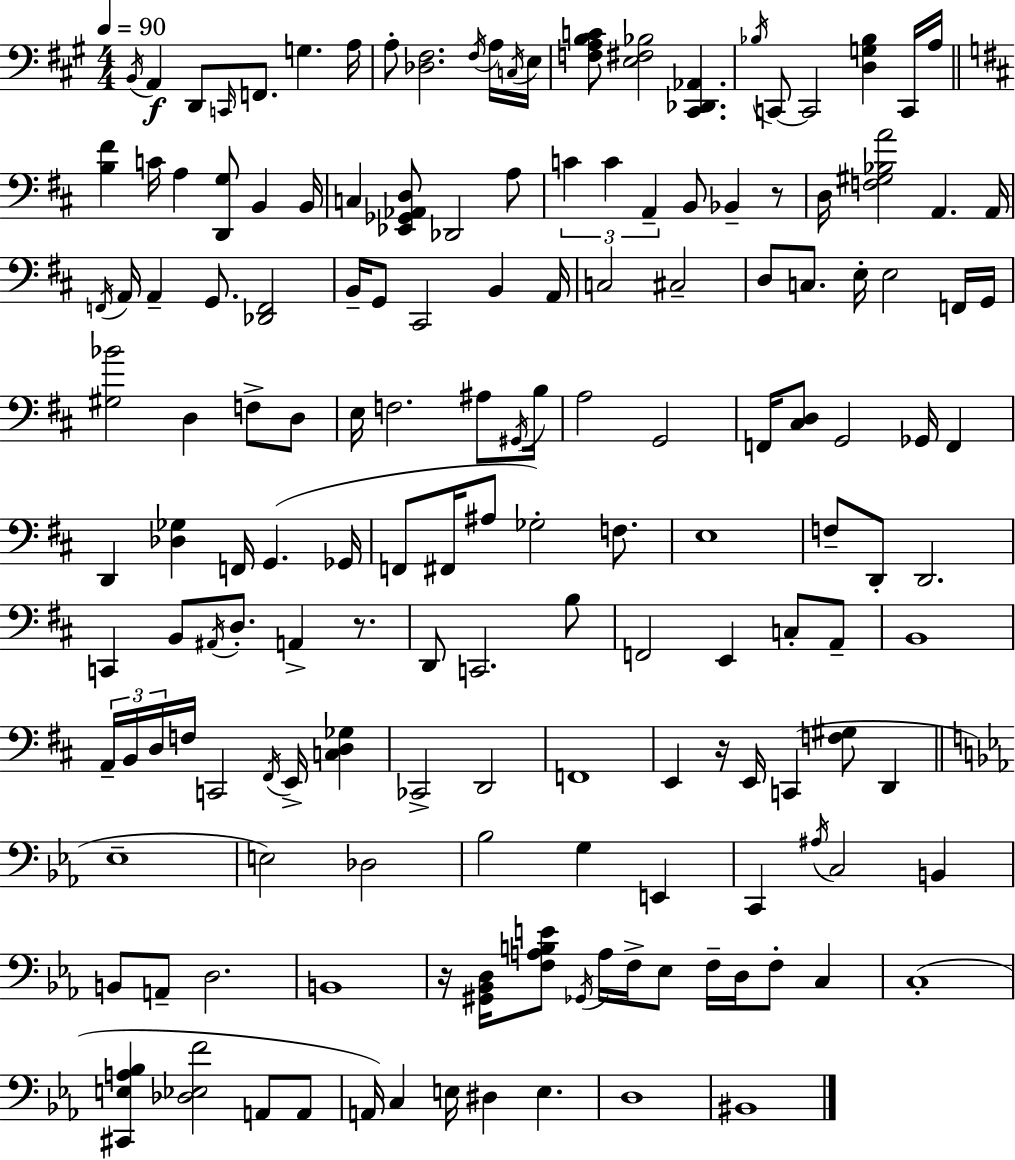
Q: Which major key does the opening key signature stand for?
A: A major